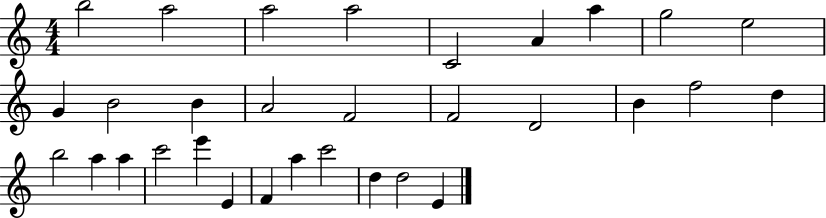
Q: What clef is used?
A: treble